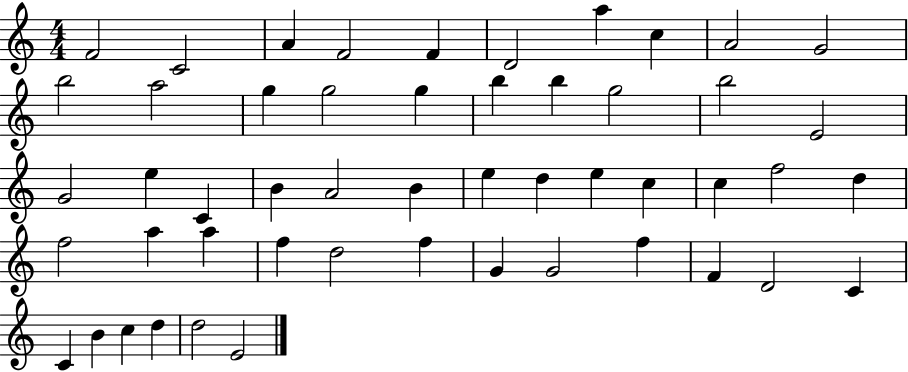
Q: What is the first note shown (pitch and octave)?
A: F4